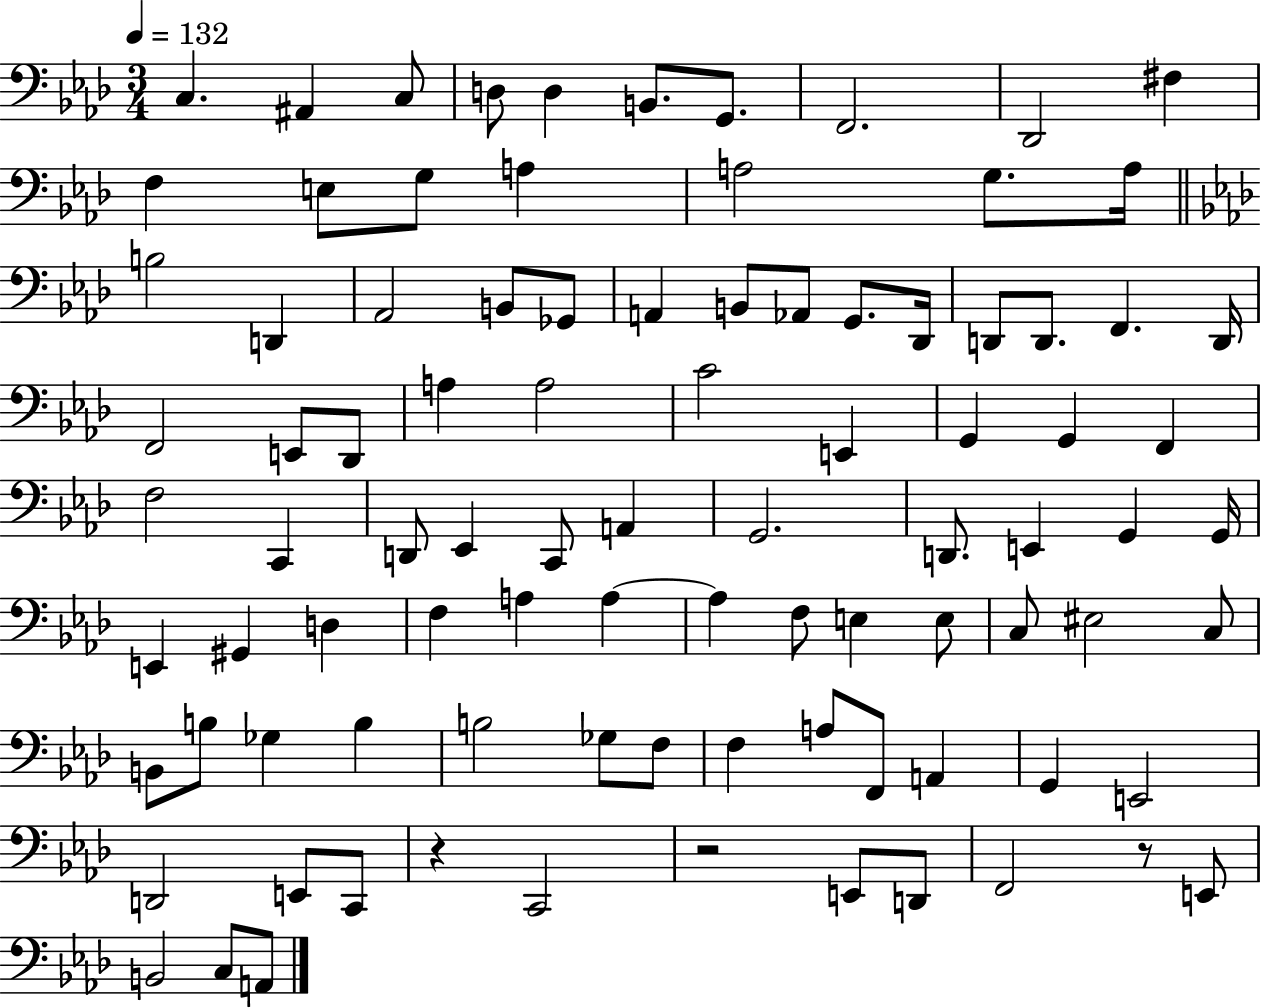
C3/q. A#2/q C3/e D3/e D3/q B2/e. G2/e. F2/h. Db2/h F#3/q F3/q E3/e G3/e A3/q A3/h G3/e. A3/s B3/h D2/q Ab2/h B2/e Gb2/e A2/q B2/e Ab2/e G2/e. Db2/s D2/e D2/e. F2/q. D2/s F2/h E2/e Db2/e A3/q A3/h C4/h E2/q G2/q G2/q F2/q F3/h C2/q D2/e Eb2/q C2/e A2/q G2/h. D2/e. E2/q G2/q G2/s E2/q G#2/q D3/q F3/q A3/q A3/q A3/q F3/e E3/q E3/e C3/e E#3/h C3/e B2/e B3/e Gb3/q B3/q B3/h Gb3/e F3/e F3/q A3/e F2/e A2/q G2/q E2/h D2/h E2/e C2/e R/q C2/h R/h E2/e D2/e F2/h R/e E2/e B2/h C3/e A2/e